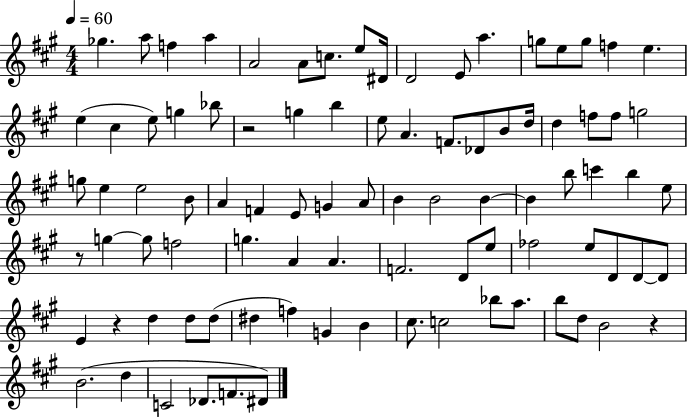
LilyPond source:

{
  \clef treble
  \numericTimeSignature
  \time 4/4
  \key a \major
  \tempo 4 = 60
  ges''4. a''8 f''4 a''4 | a'2 a'8 c''8. e''8 dis'16 | d'2 e'8 a''4. | g''8 e''8 g''8 f''4 e''4. | \break e''4( cis''4 e''8) g''4 bes''8 | r2 g''4 b''4 | e''8 a'4. f'8. des'8 b'8 d''16 | d''4 f''8 f''8 g''2 | \break g''8 e''4 e''2 b'8 | a'4 f'4 e'8 g'4 a'8 | b'4 b'2 b'4~ | b'4 b''8 c'''4 b''4 e''8 | \break r8 g''4~ g''8 f''2 | g''4. a'4 a'4. | f'2. d'8 e''8 | fes''2 e''8 d'8 d'8~ d'8 | \break e'4 r4 d''4 d''8 d''8( | dis''4 f''4) g'4 b'4 | cis''8. c''2 bes''8 a''8. | b''8 d''8 b'2 r4 | \break b'2.( d''4 | c'2 des'8. f'8. dis'8) | \bar "|."
}